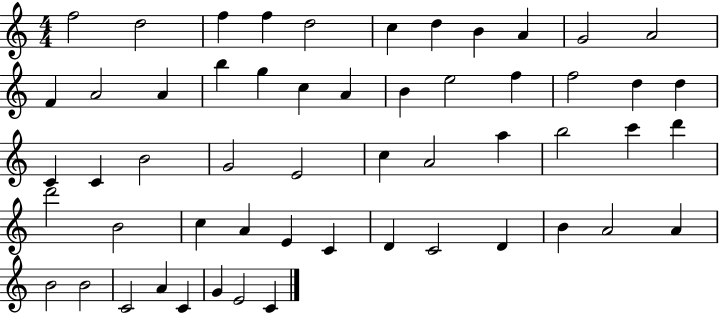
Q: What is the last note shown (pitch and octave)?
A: C4